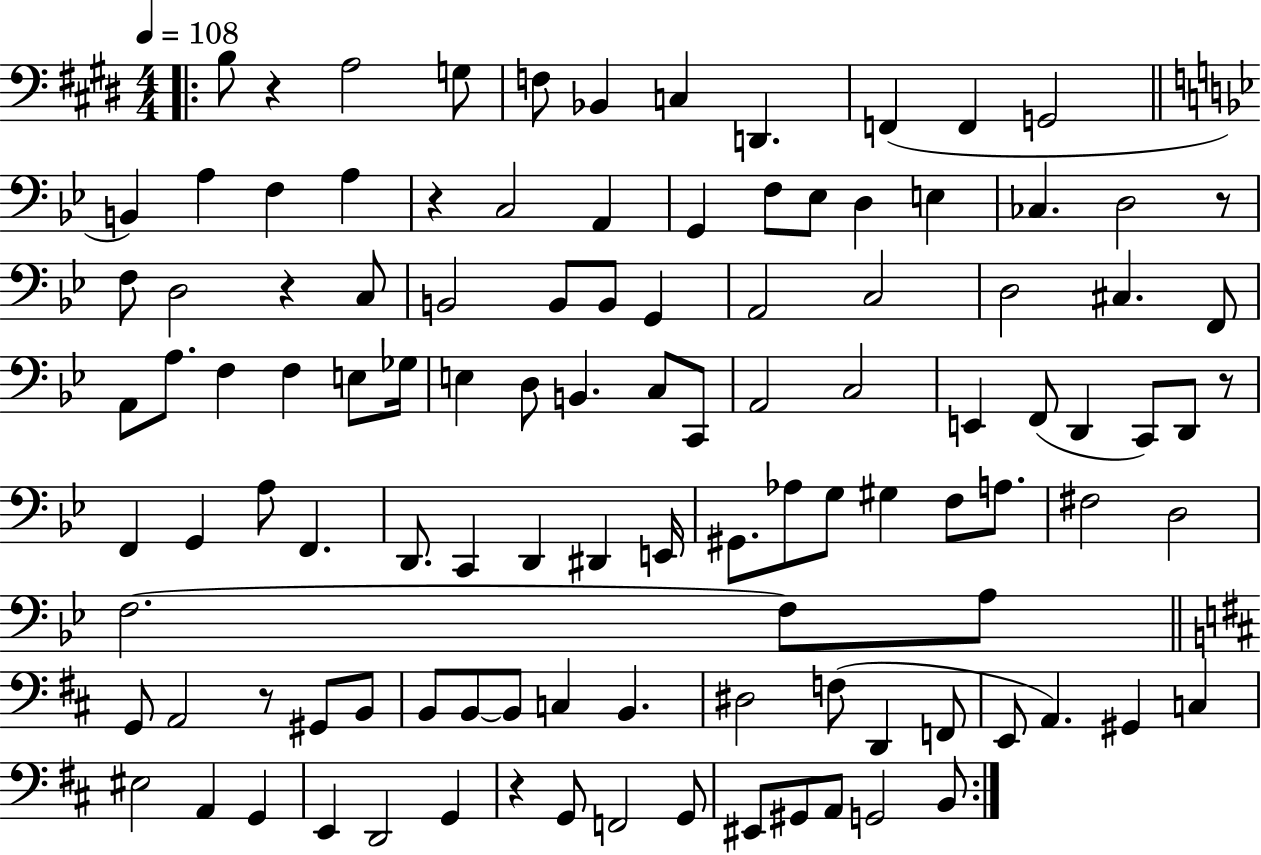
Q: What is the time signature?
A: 4/4